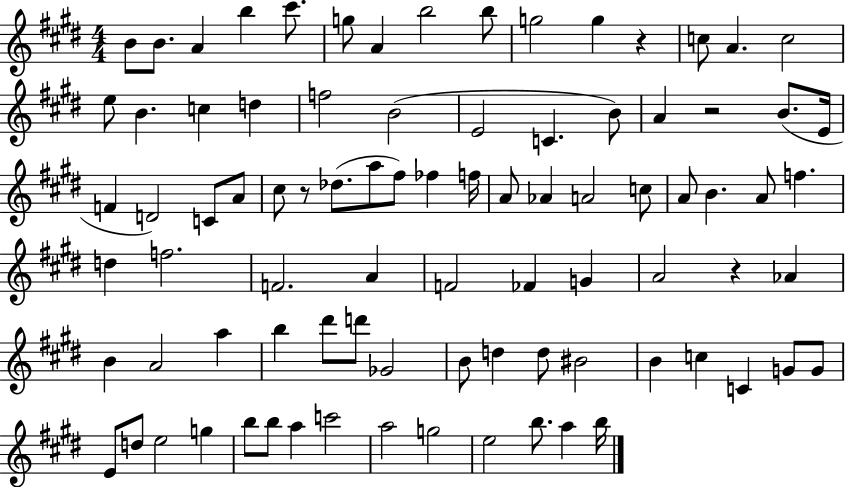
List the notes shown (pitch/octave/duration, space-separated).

B4/e B4/e. A4/q B5/q C#6/e. G5/e A4/q B5/h B5/e G5/h G5/q R/q C5/e A4/q. C5/h E5/e B4/q. C5/q D5/q F5/h B4/h E4/h C4/q. B4/e A4/q R/h B4/e. E4/s F4/q D4/h C4/e A4/e C#5/e R/e Db5/e. A5/e F#5/e Fb5/q F5/s A4/e Ab4/q A4/h C5/e A4/e B4/q. A4/e F5/q. D5/q F5/h. F4/h. A4/q F4/h Fb4/q G4/q A4/h R/q Ab4/q B4/q A4/h A5/q B5/q D#6/e D6/e Gb4/h B4/e D5/q D5/e B#4/h B4/q C5/q C4/q G4/e G4/e E4/e D5/e E5/h G5/q B5/e B5/e A5/q C6/h A5/h G5/h E5/h B5/e. A5/q B5/s